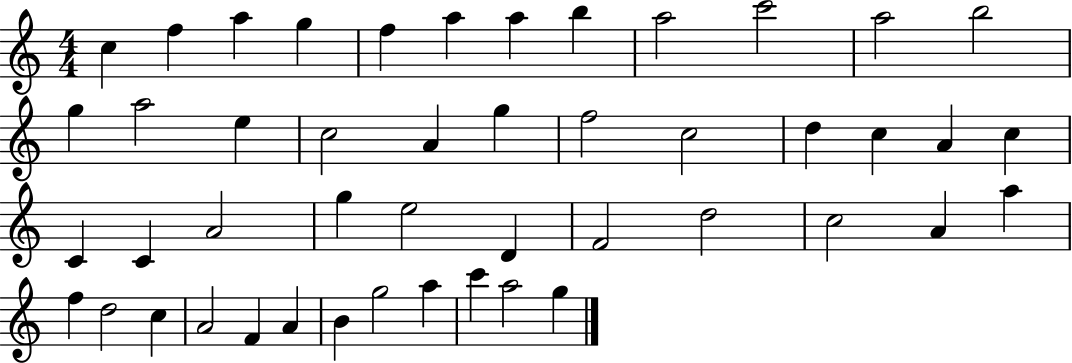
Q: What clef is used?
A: treble